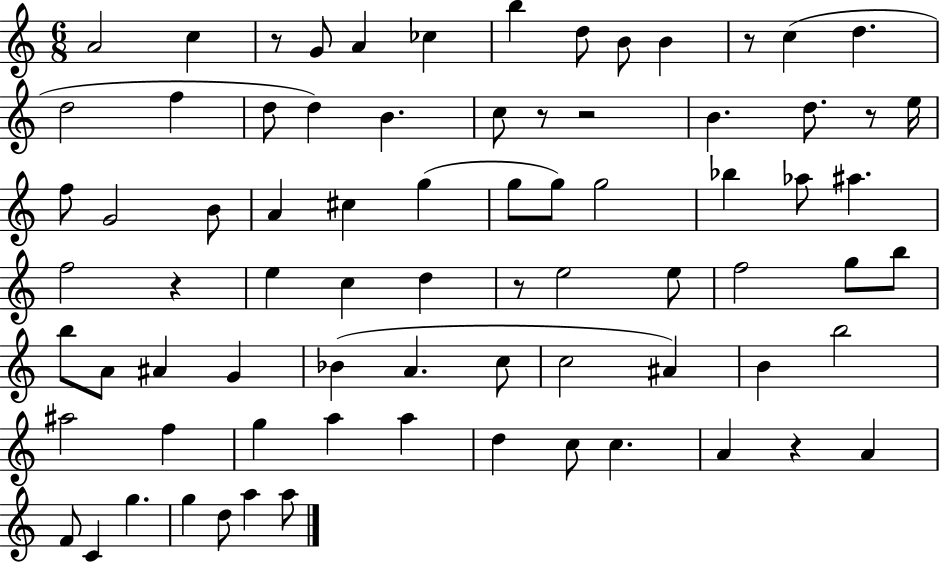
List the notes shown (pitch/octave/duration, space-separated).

A4/h C5/q R/e G4/e A4/q Cb5/q B5/q D5/e B4/e B4/q R/e C5/q D5/q. D5/h F5/q D5/e D5/q B4/q. C5/e R/e R/h B4/q. D5/e. R/e E5/s F5/e G4/h B4/e A4/q C#5/q G5/q G5/e G5/e G5/h Bb5/q Ab5/e A#5/q. F5/h R/q E5/q C5/q D5/q R/e E5/h E5/e F5/h G5/e B5/e B5/e A4/e A#4/q G4/q Bb4/q A4/q. C5/e C5/h A#4/q B4/q B5/h A#5/h F5/q G5/q A5/q A5/q D5/q C5/e C5/q. A4/q R/q A4/q F4/e C4/q G5/q. G5/q D5/e A5/q A5/e